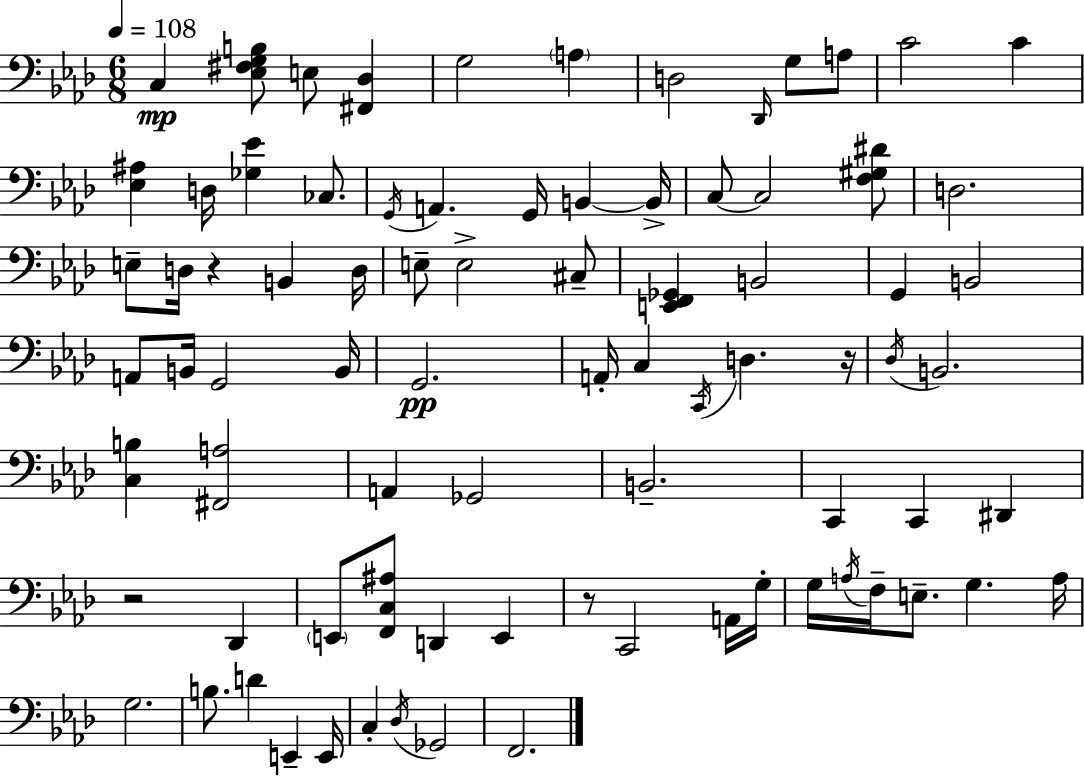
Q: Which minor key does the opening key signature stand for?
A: F minor